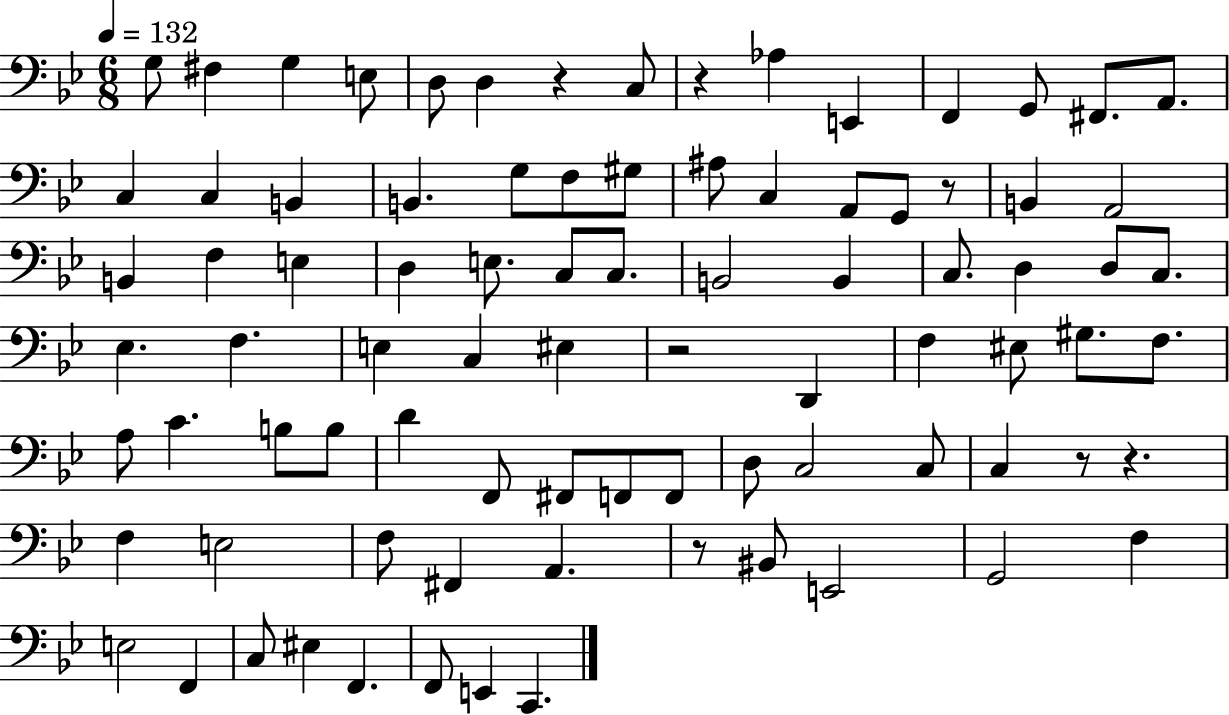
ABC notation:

X:1
T:
M:6/8
L:1/8
Q:1/4=132
K:Bb clef=bass
G, ^F,2 G,2 =E, | D, D,2 z2 C, | z2 _A,2 =E,,2 | F,,2 G,, ^F,,3/2 A,,3/2 |
C,2 C,2 =B,,2 | =B,,3 G, F, ^G, | ^A, C,2 =A,, G,, z | =B,,2 A,,4 |
=B,,2 F,2 =E,2 | D,2 =E,3/2 C, C,3/2 | =B,,4 =B,,2 | C,3/2 D,2 D, C,3/2 |
E,3 F,3 | =E,2 C,2 ^E,2 | z4 D,,2 | F,2 ^E, ^G,3/2 F,3/2 |
A, C3 =B, =B, | D2 F,, ^F,, =F,, =F,, | D, C,4 C, | C,2 z z3 |
F,2 =E,4 | F, ^F,,2 A,,3 | z ^B,, =E,,4 | G,,4 F,2 |
=E,4 F,,2 | C, ^E,2 F,,3 | F,, =E,,2 C,,3 |]